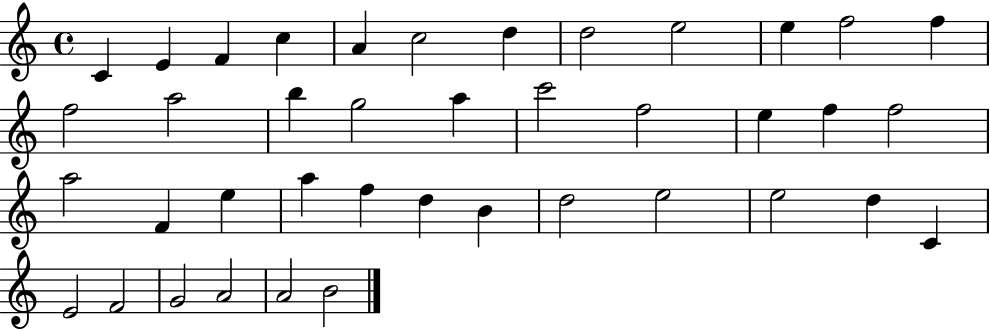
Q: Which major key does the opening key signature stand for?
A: C major